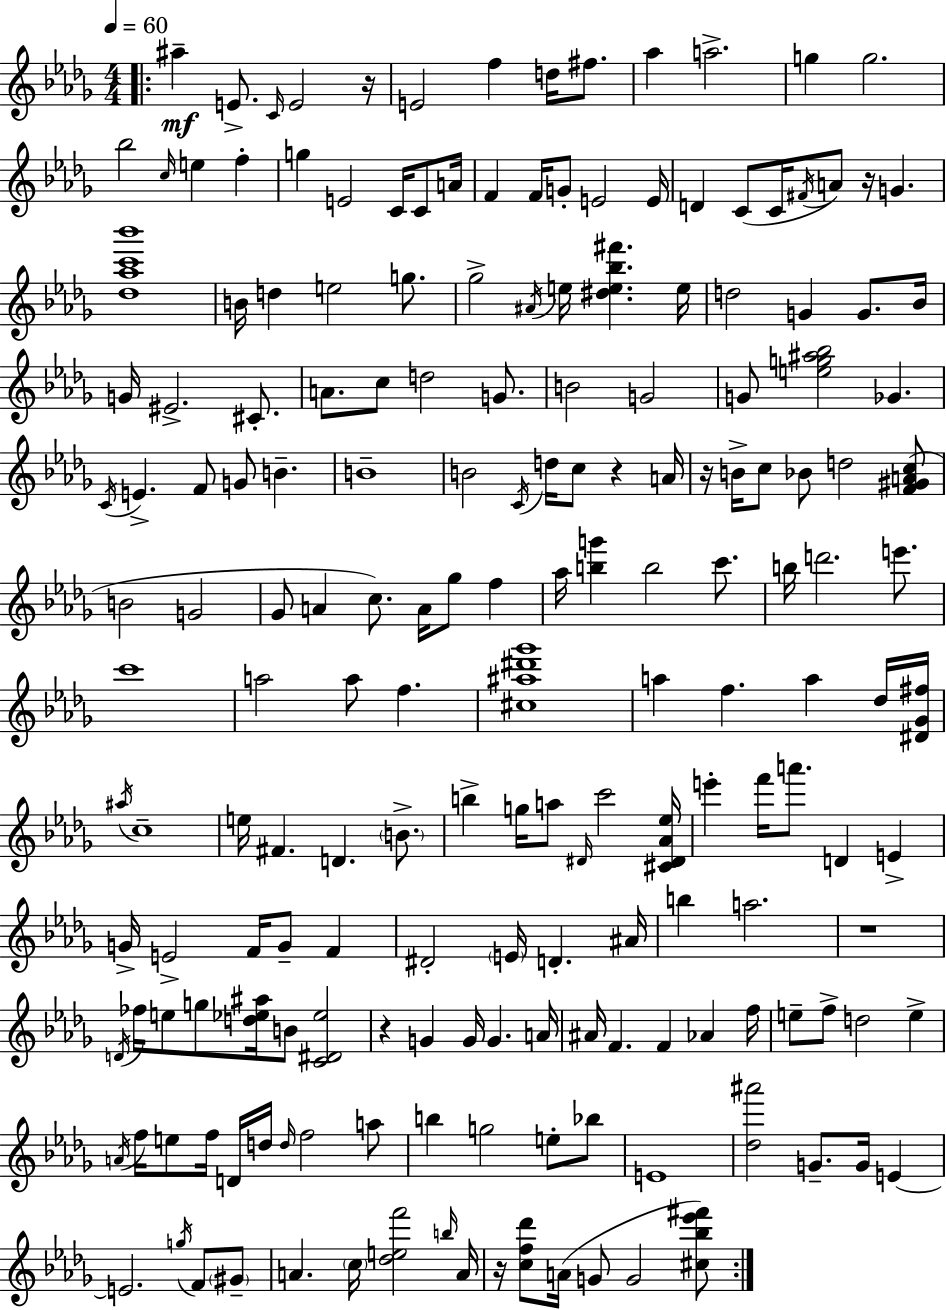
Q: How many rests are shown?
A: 7